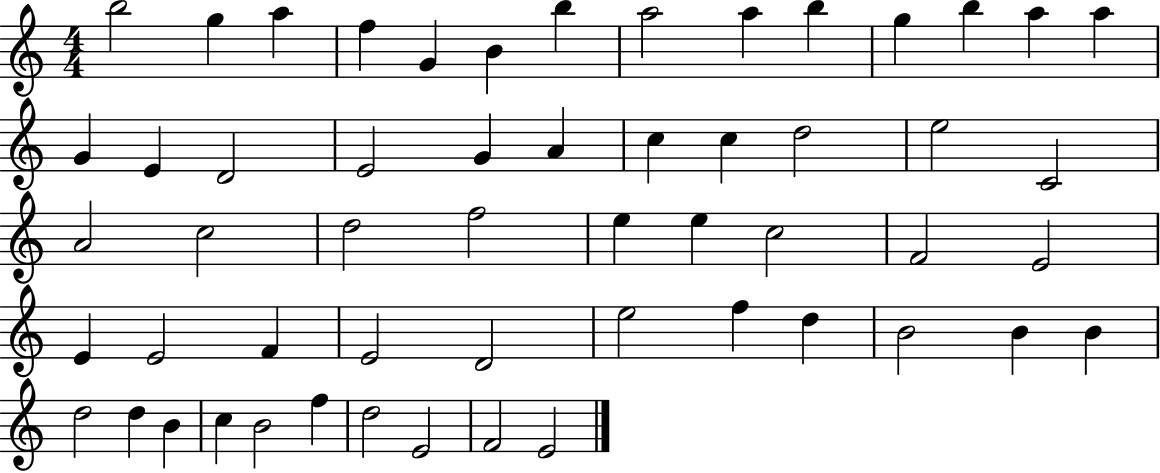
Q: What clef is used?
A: treble